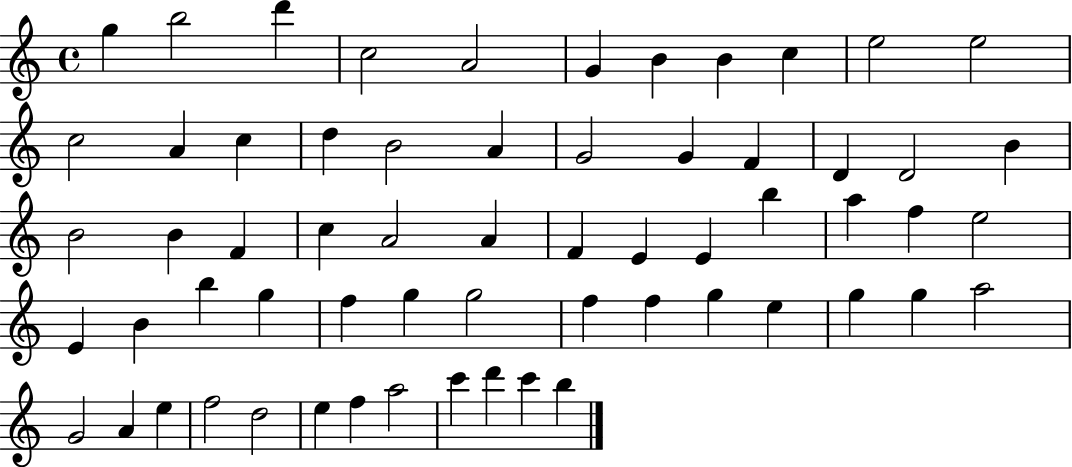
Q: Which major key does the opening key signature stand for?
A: C major